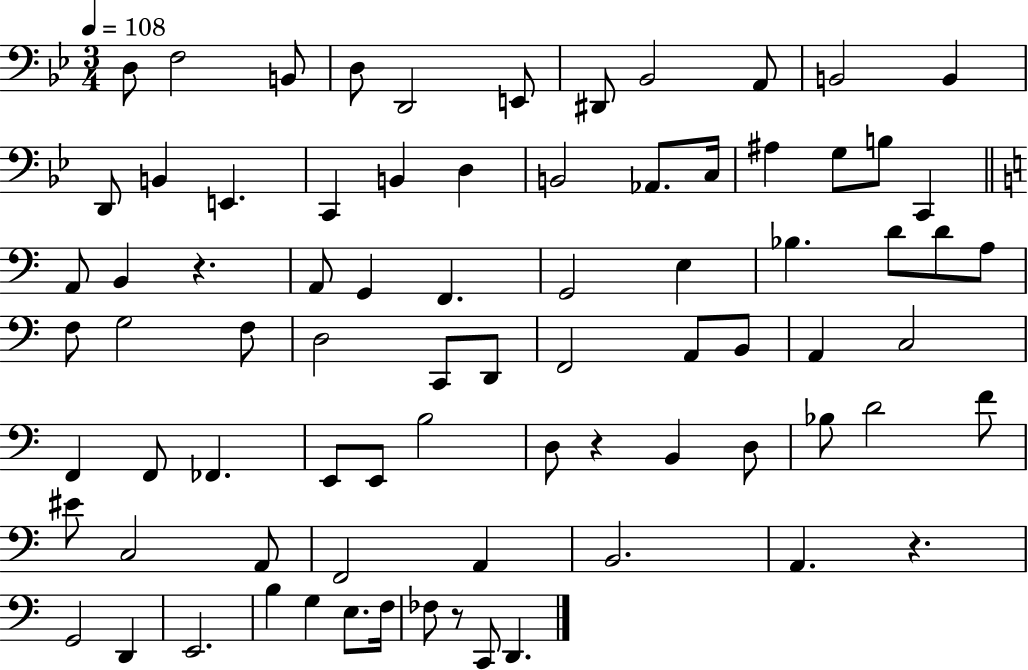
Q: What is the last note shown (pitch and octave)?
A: D2